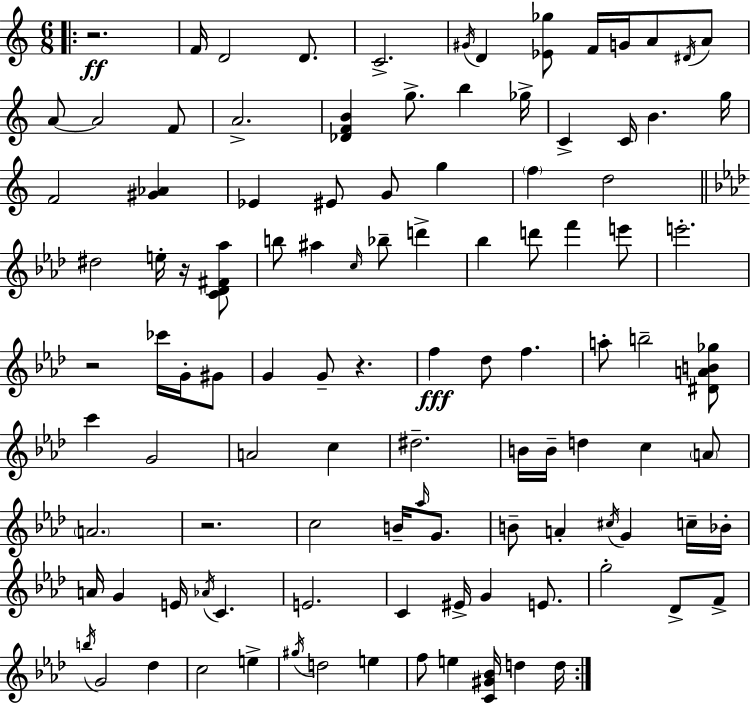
{
  \clef treble
  \numericTimeSignature
  \time 6/8
  \key c \major
  \repeat volta 2 { \bar ".|:" r2.\ff | f'16 d'2 d'8. | c'2.-> | \acciaccatura { gis'16 } d'4 <ees' ges''>8 f'16 g'16 a'8 \acciaccatura { dis'16 } a'8 | \break a'8~ a'2 f'8 | a'2.-> | <des' f' b'>4 g''8.-> b''4 ges''16-> | c'4-> c'16 b'4. g''16 | \break f'2 <gis' aes'>4 | ees'4 eis'8 g'8 g''4 | \parenthesize f''4 d''2 | \bar "||" \break \key aes \major dis''2 e''16-. r16 <c' des' fis' aes''>8 | b''8 ais''4 \grace { c''16 } bes''8-- d'''4-> | bes''4 d'''8 f'''4 e'''8 | e'''2.-. | \break r2 ces'''16 g'16-. gis'8 | g'4 g'8-- r4. | f''4\fff des''8 f''4. | a''8-. b''2-- <dis' a' b' ges''>8 | \break c'''4 g'2 | a'2 c''4 | dis''2.-- | b'16 b'16-- d''4 c''4 \parenthesize a'8 | \break \parenthesize a'2. | r2. | c''2 b'16-- \grace { aes''16 } g'8. | b'8-- a'4-. \acciaccatura { cis''16 } g'4 c''16-- bes'16-. | \break a'16 g'4 e'16 \acciaccatura { aes'16 } c'4. | e'2. | c'4 eis'16-> g'4 e'8. | g''2-. des'8-> f'8-> | \break \acciaccatura { b''16 } g'2 des''4 | c''2 e''4-> | \acciaccatura { gis''16 } d''2 e''4 | f''8 e''4 <c' gis' bes'>16 d''4 d''16 | \break }
}